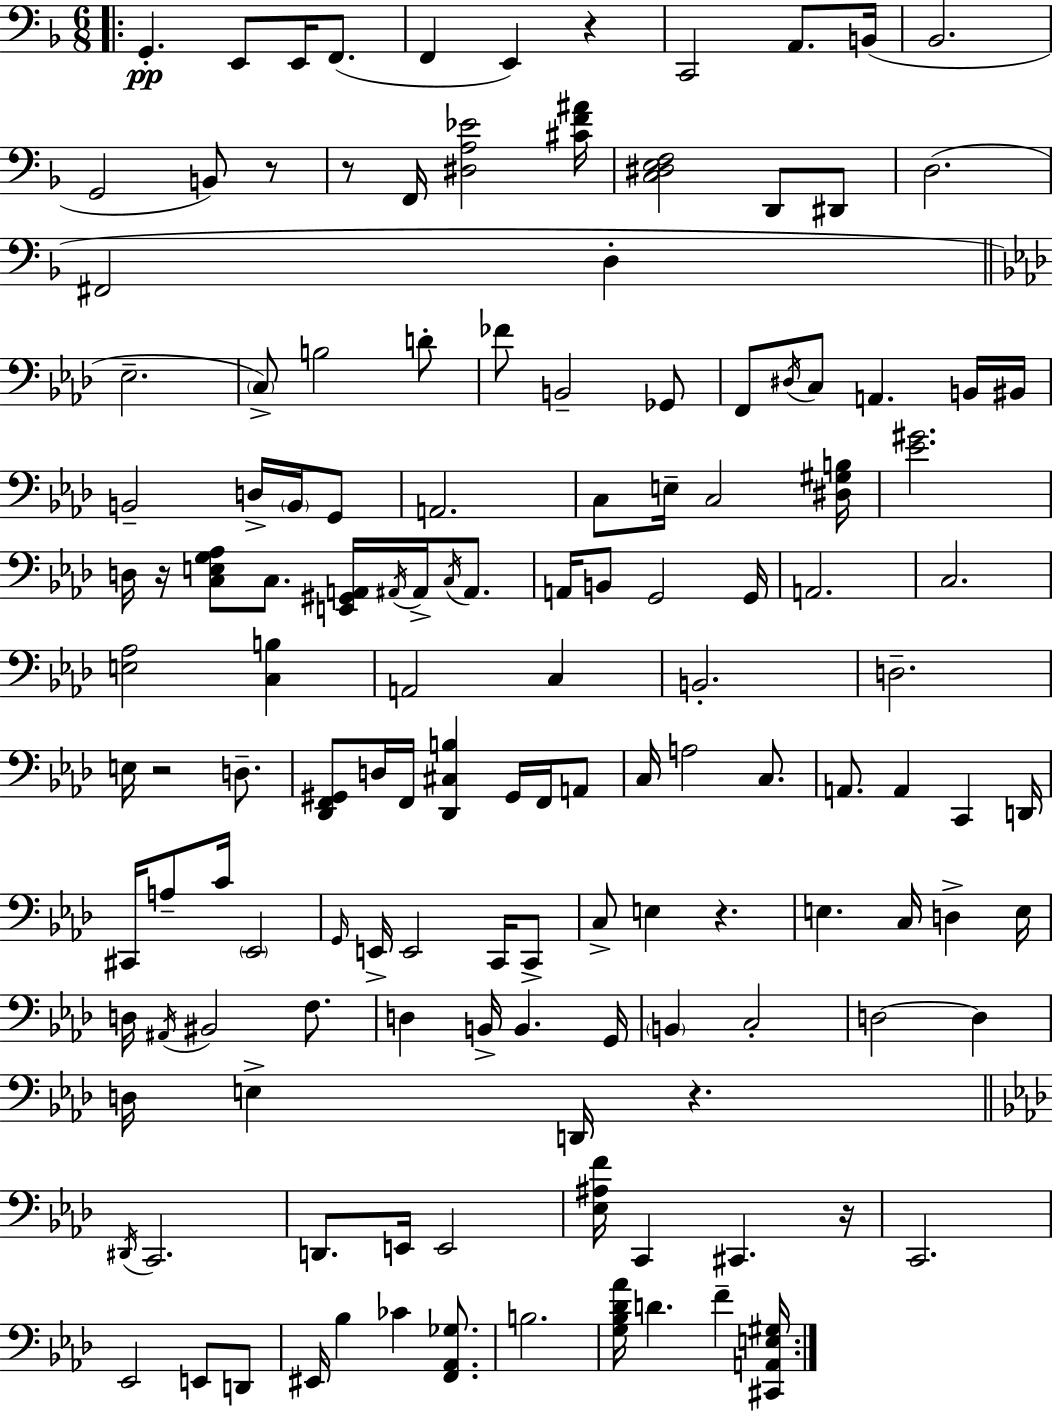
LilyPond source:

{
  \clef bass
  \numericTimeSignature
  \time 6/8
  \key d \minor
  \repeat volta 2 { \bar ".|:" g,4.-.\pp e,8 e,16 f,8.( | f,4 e,4) r4 | c,2 a,8. b,16( | bes,2. | \break g,2 b,8) r8 | r8 f,16 <dis a ees'>2 <cis' f' ais'>16 | <c dis e f>2 d,8 dis,8 | d2.( | \break fis,2 d4-. | \bar "||" \break \key aes \major ees2.-- | \parenthesize c8->) b2 d'8-. | fes'8 b,2-- ges,8 | f,8 \acciaccatura { dis16 } c8 a,4. b,16 bis,16 | \break b,2-- d16-> \parenthesize b,16 g,8 | a,2. | c8 e16-- c2 <dis gis b>16 | <ees' gis'>2. | \break d16 r16 <c e g aes>8 c8. <e, gis, a,>16 \acciaccatura { ais,16 } ais,16-> \acciaccatura { c16 } ais,8. | a,16 b,8 g,2 g,16 | a,2. | c2. | \break <e aes>2 <c b>4 | a,2 c4 | b,2.-. | d2.-- | \break e16 r2 d8.-- | <des, f, gis,>8 d16 f,16 <des, cis b>4 gis,16 f,16 a,8 | c16 a2 c8. | a,8. a,4 c,4 d,16 | \break cis,16 a8-- c'16 \parenthesize ees,2 | \grace { g,16 } e,16-> e,2 c,16 c,8-> | c8-> e4 r4. | e4. c16 d4-> e16 | \break d16 \acciaccatura { ais,16 } bis,2 f8. | d4 b,16-> b,4. g,16 | \parenthesize b,4 c2-. | d2~ d4 | \break d16 e4-> d,16 r4. | \bar "||" \break \key aes \major \acciaccatura { dis,16 } c,2. | d,8. e,16 e,2 | <ees ais f'>16 c,4 cis,4. r16 | c,2. | \break ees,2 e,8 d,8 | eis,16 bes4 ces'4 <f, aes, ges>8. | b2. | <g bes des' aes'>16 d'4. f'4-- <cis, a, e gis>16 | \break }
}